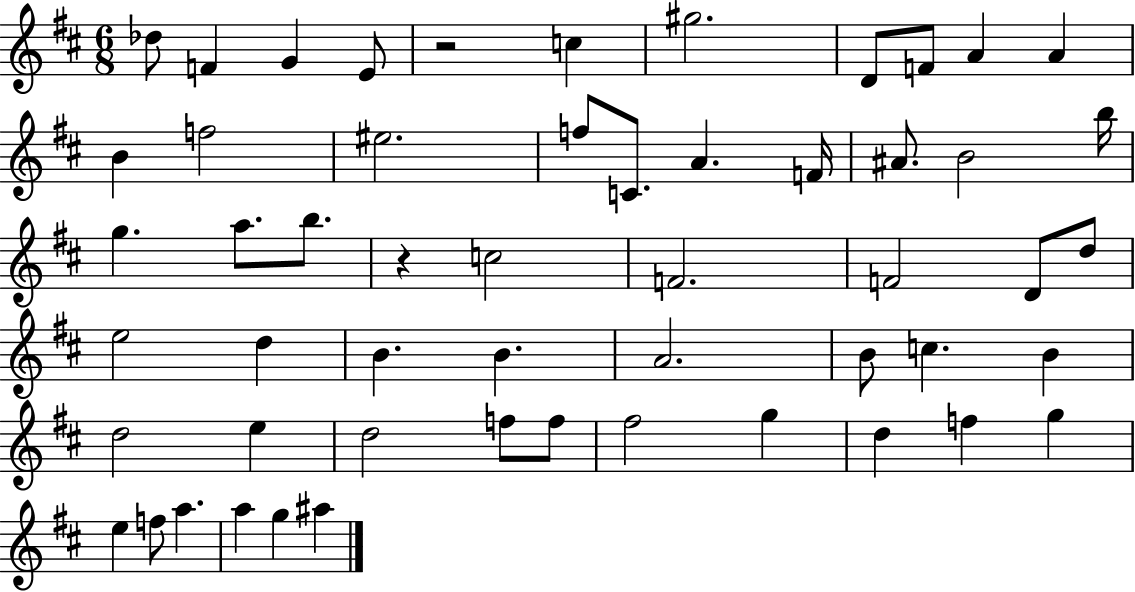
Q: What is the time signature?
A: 6/8